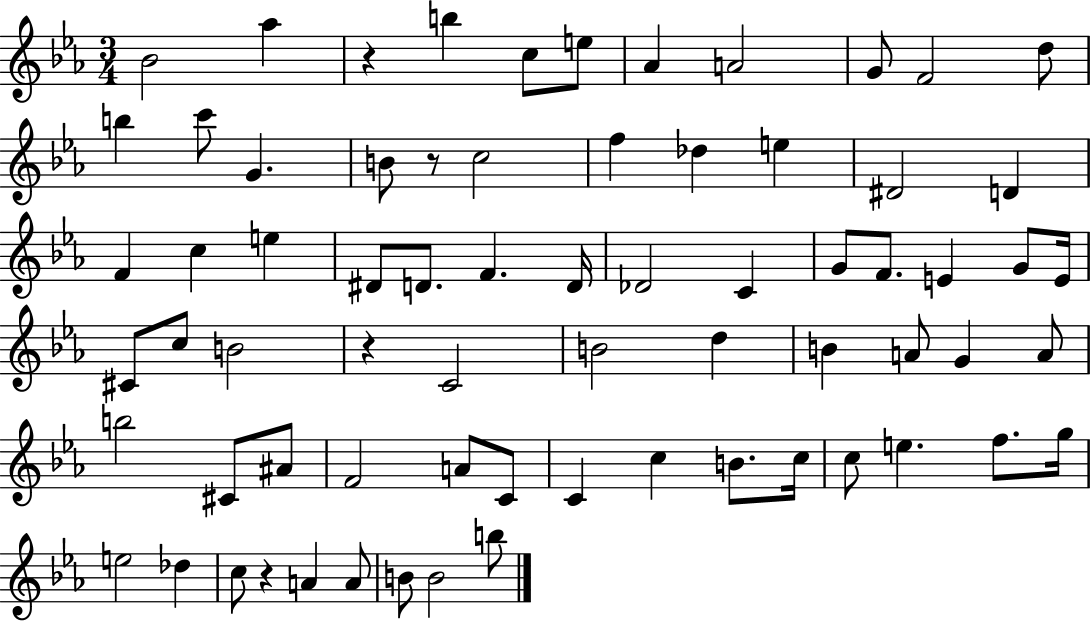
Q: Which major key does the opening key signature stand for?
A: Eb major